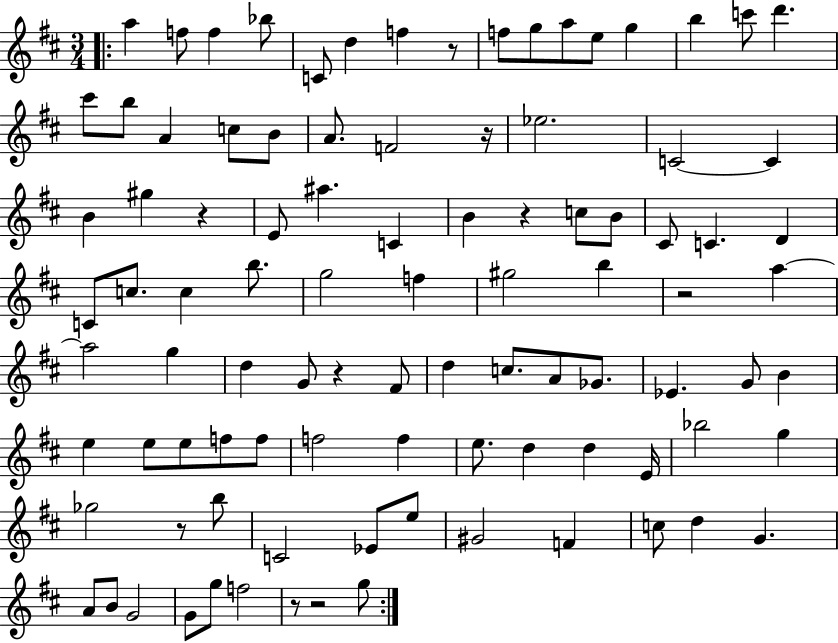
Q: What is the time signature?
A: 3/4